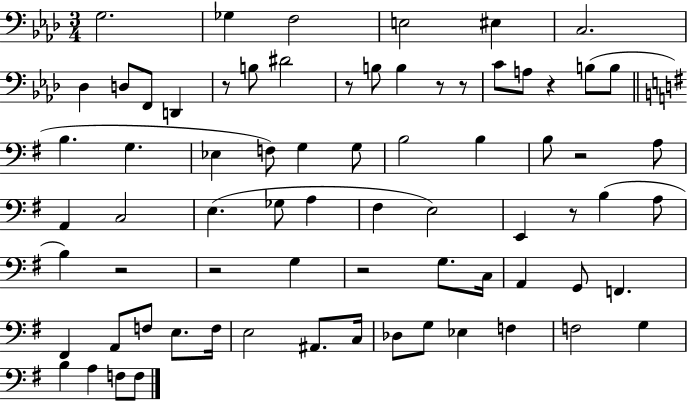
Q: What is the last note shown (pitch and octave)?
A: F3